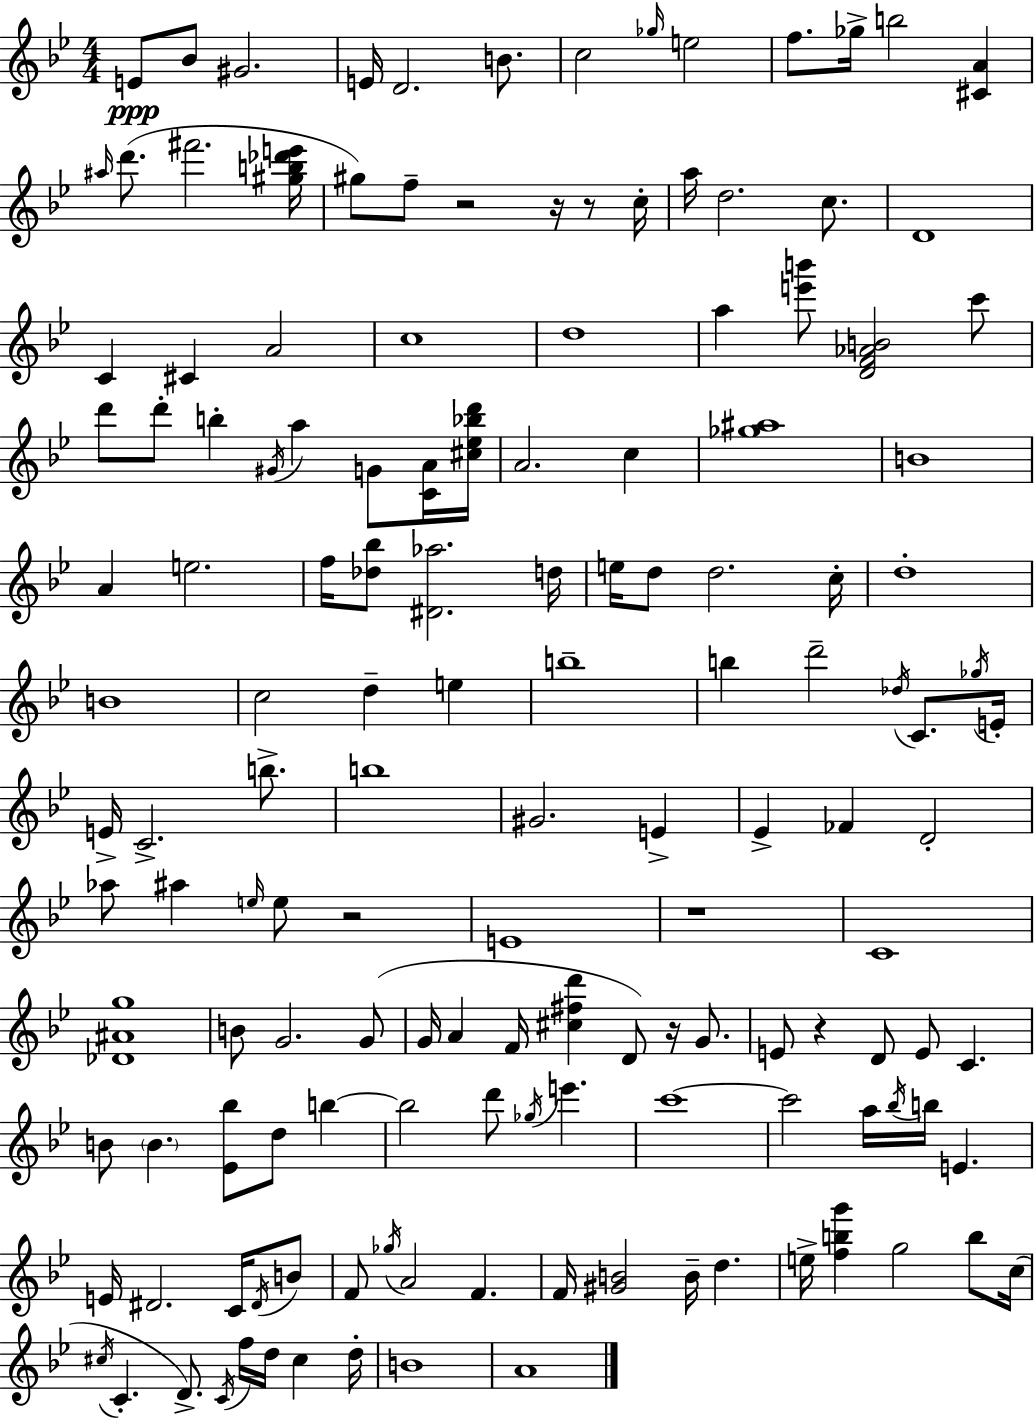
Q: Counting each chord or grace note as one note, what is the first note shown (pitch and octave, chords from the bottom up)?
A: E4